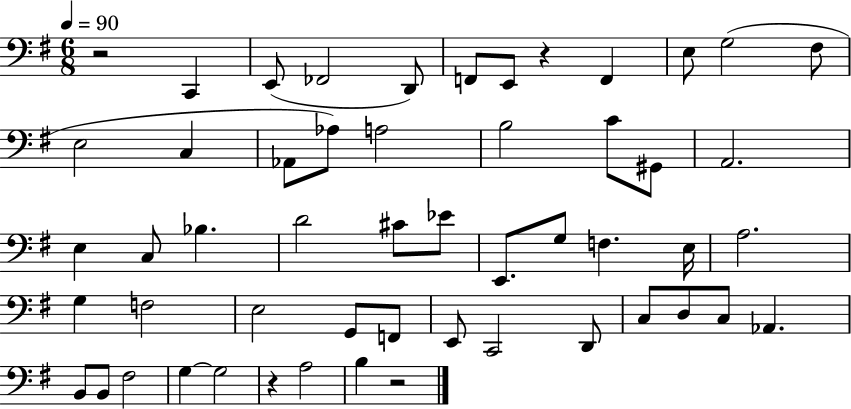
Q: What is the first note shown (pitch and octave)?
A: C2